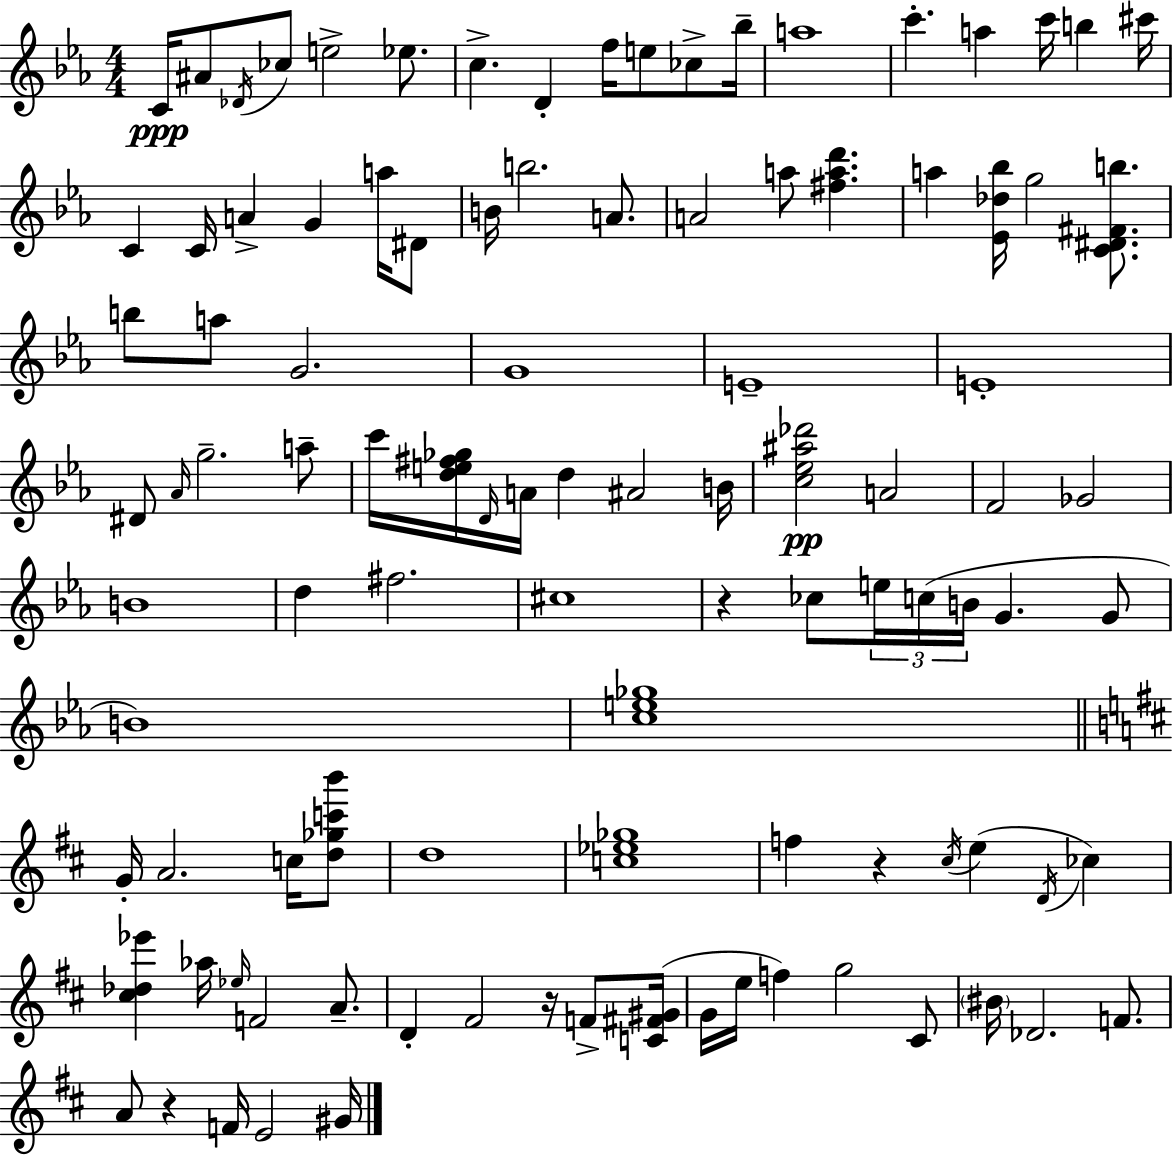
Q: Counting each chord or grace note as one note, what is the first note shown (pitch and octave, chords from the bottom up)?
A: C4